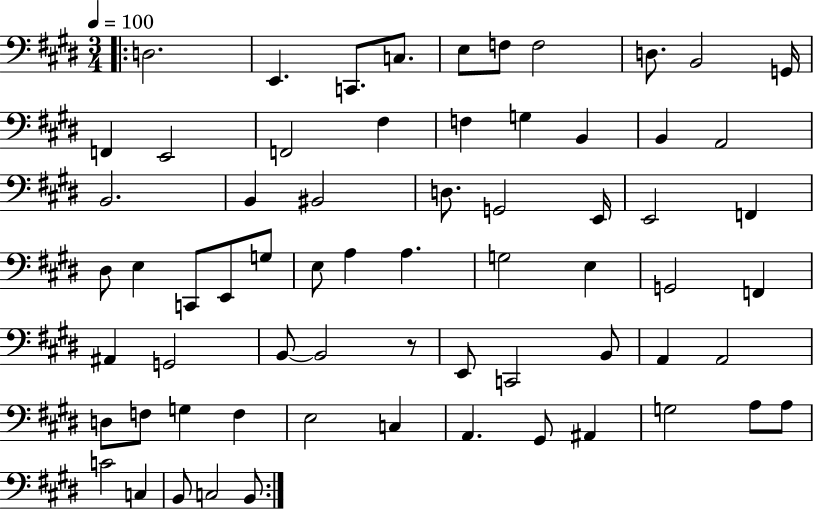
{
  \clef bass
  \numericTimeSignature
  \time 3/4
  \key e \major
  \tempo 4 = 100
  \repeat volta 2 { \bar ".|:" d2. | e,4. c,8. c8. | e8 f8 f2 | d8. b,2 g,16 | \break f,4 e,2 | f,2 fis4 | f4 g4 b,4 | b,4 a,2 | \break b,2. | b,4 bis,2 | d8. g,2 e,16 | e,2 f,4 | \break dis8 e4 c,8 e,8 g8 | e8 a4 a4. | g2 e4 | g,2 f,4 | \break ais,4 g,2 | b,8~ b,2 r8 | e,8 c,2 b,8 | a,4 a,2 | \break d8 f8 g4 f4 | e2 c4 | a,4. gis,8 ais,4 | g2 a8 a8 | \break c'2 c4 | b,8 c2 b,8 | }
}